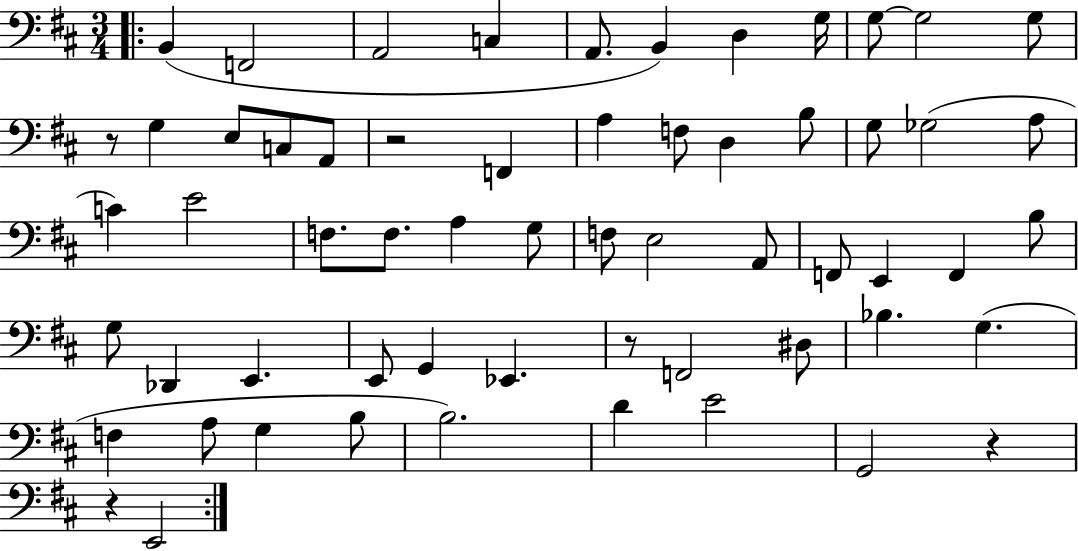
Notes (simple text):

B2/q F2/h A2/h C3/q A2/e. B2/q D3/q G3/s G3/e G3/h G3/e R/e G3/q E3/e C3/e A2/e R/h F2/q A3/q F3/e D3/q B3/e G3/e Gb3/h A3/e C4/q E4/h F3/e. F3/e. A3/q G3/e F3/e E3/h A2/e F2/e E2/q F2/q B3/e G3/e Db2/q E2/q. E2/e G2/q Eb2/q. R/e F2/h D#3/e Bb3/q. G3/q. F3/q A3/e G3/q B3/e B3/h. D4/q E4/h G2/h R/q R/q E2/h